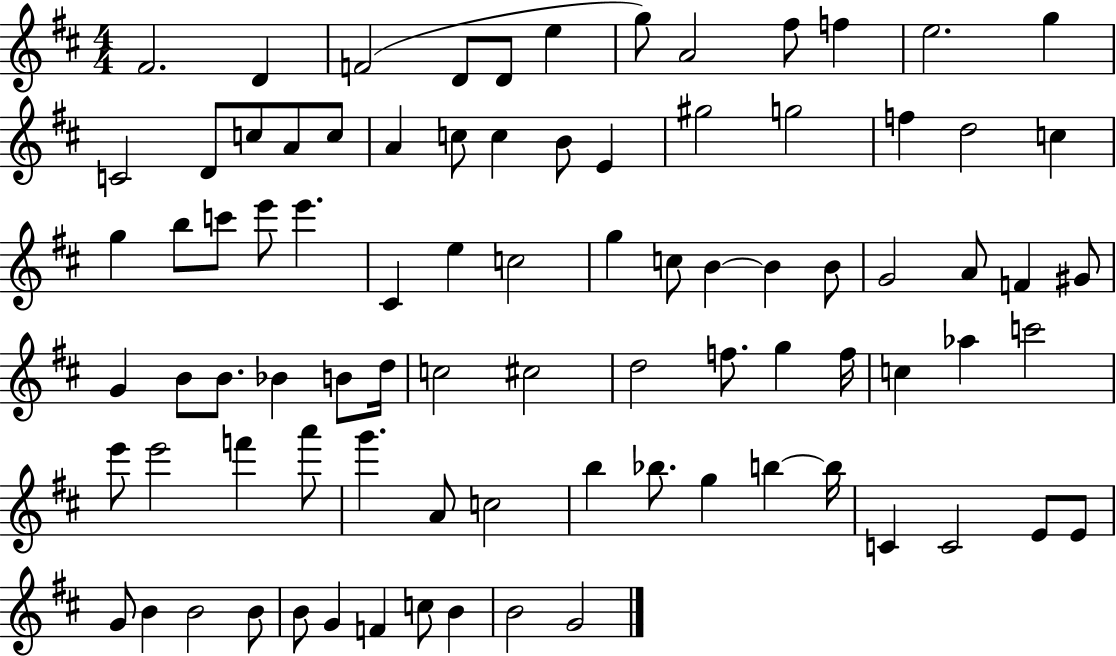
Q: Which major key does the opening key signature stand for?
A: D major